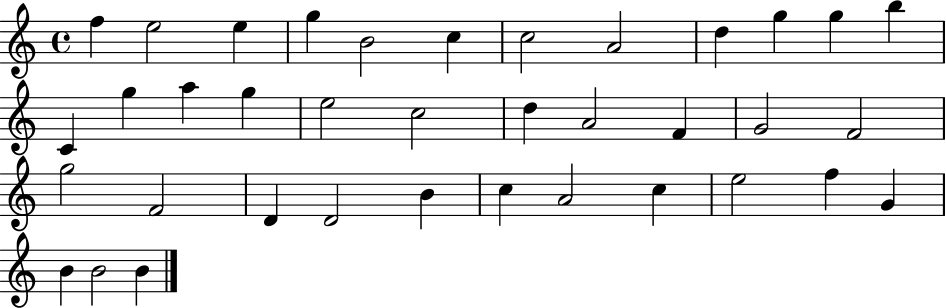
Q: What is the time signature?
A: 4/4